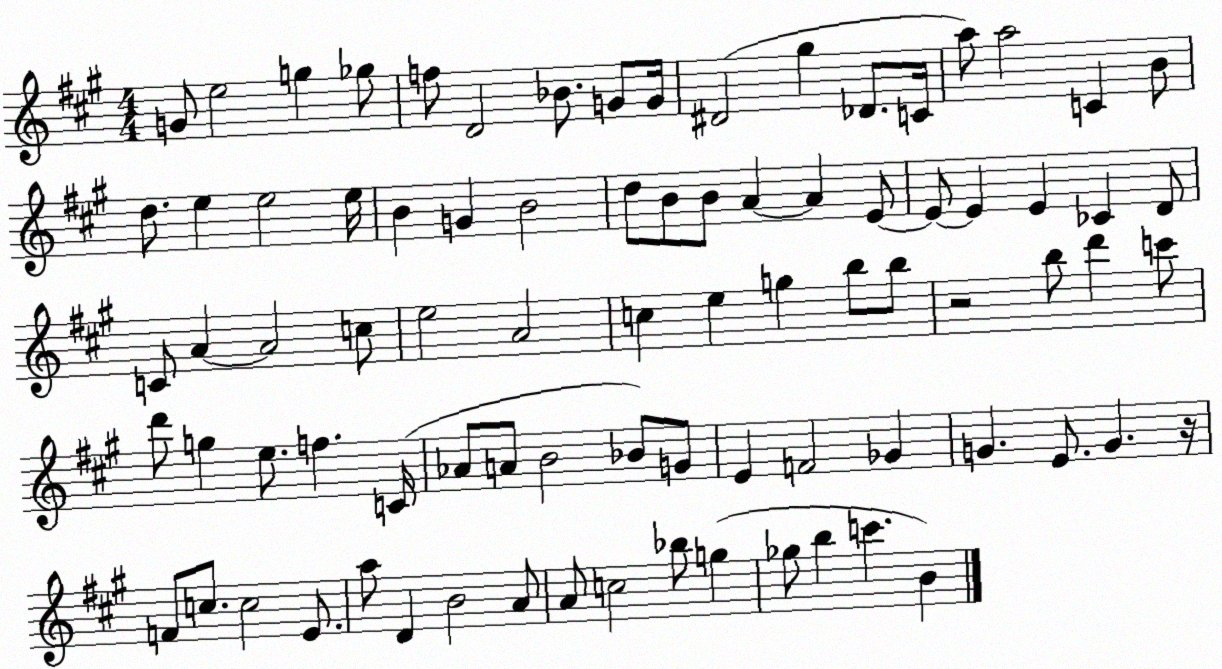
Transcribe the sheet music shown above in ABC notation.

X:1
T:
M:4/4
L:1/8
K:A
=G e4 =g2 _g | =f D4 _B3/2 =G =G/2 | (^D4 g2 _D3/2 =C/2 | a) a4 =C2 B |
d3/2 e2 e4 e/2 | B2 =G2 B4 | d B B A2- A2 E- | E- E2 E2 _C2 D |
=C A2- A4 =c | e4 A4 | =c2 e2 =g2 b b | z4 b d'2 =c' |
d' =g2 e3/2 =f3 (=C/2 | _A =A B4 _B) =G | E2 =F4 _G2 | =G3 E3/2 =G3 z/2 |
=F =c3/2 =c4 E3/2 | a D2 B4 A | A =c4 _b (=g2 | _g b2 =c'3 B2) |]